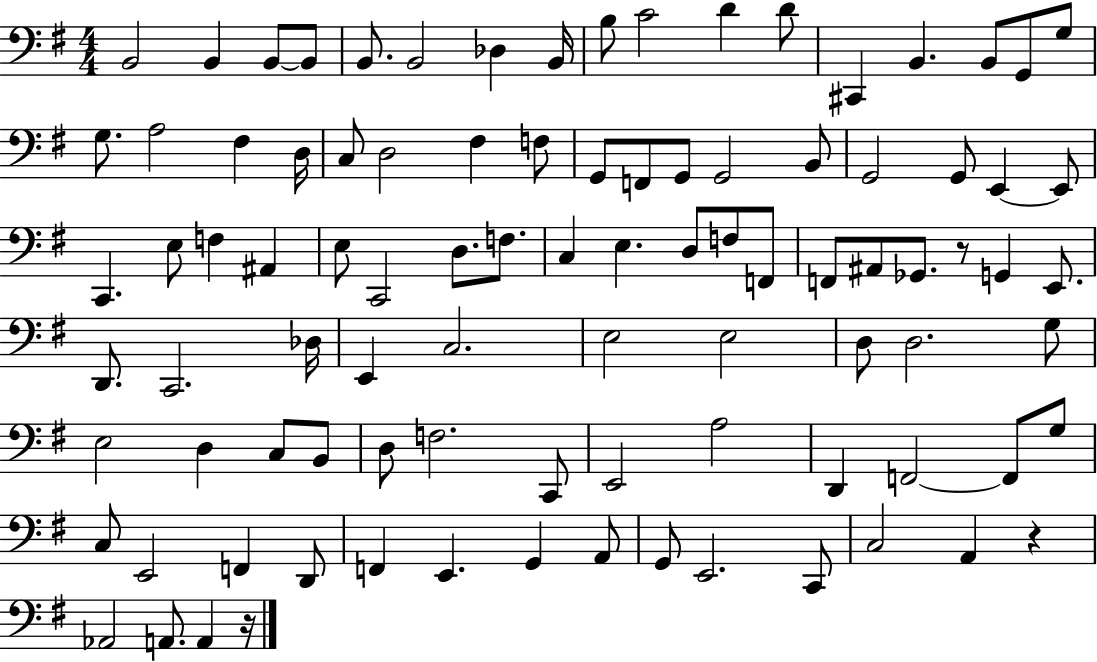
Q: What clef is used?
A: bass